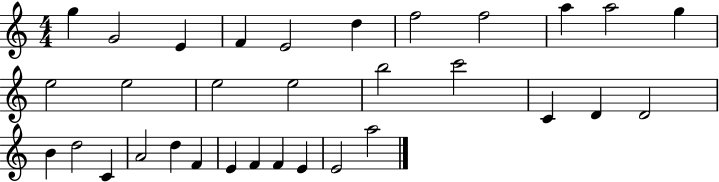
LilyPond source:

{
  \clef treble
  \numericTimeSignature
  \time 4/4
  \key c \major
  g''4 g'2 e'4 | f'4 e'2 d''4 | f''2 f''2 | a''4 a''2 g''4 | \break e''2 e''2 | e''2 e''2 | b''2 c'''2 | c'4 d'4 d'2 | \break b'4 d''2 c'4 | a'2 d''4 f'4 | e'4 f'4 f'4 e'4 | e'2 a''2 | \break \bar "|."
}